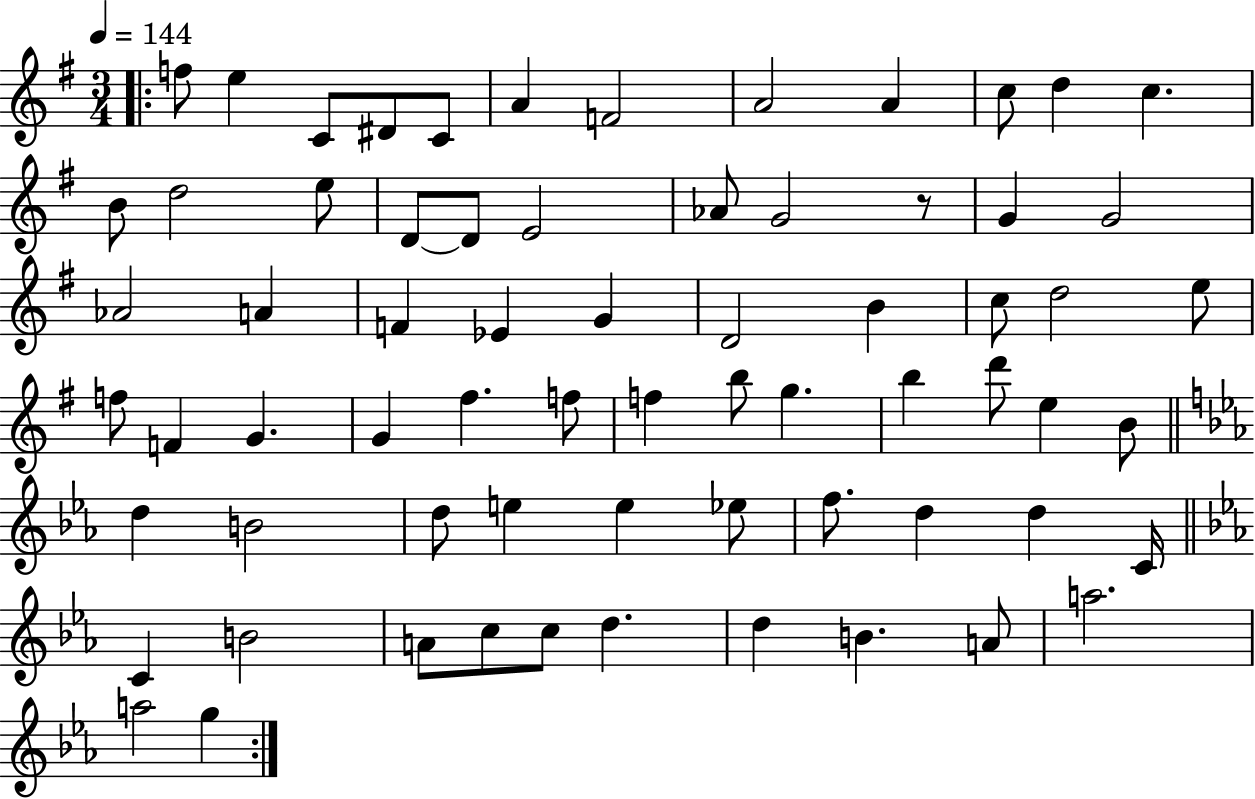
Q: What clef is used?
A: treble